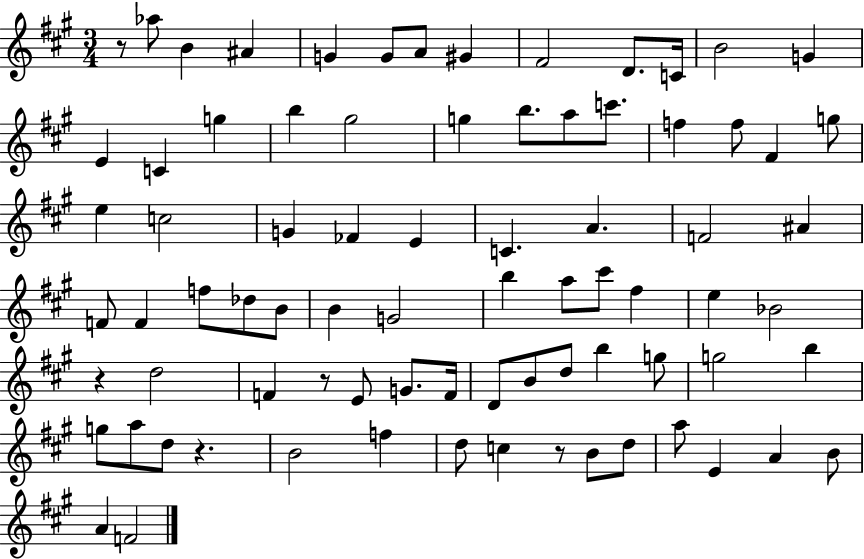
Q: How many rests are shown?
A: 5